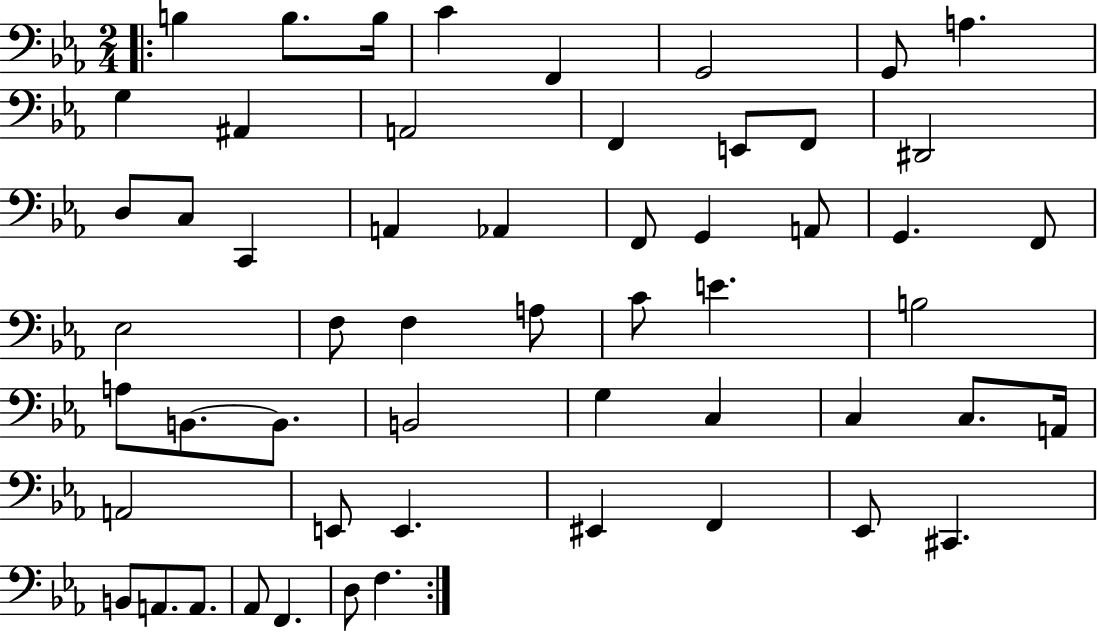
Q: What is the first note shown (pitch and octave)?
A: B3